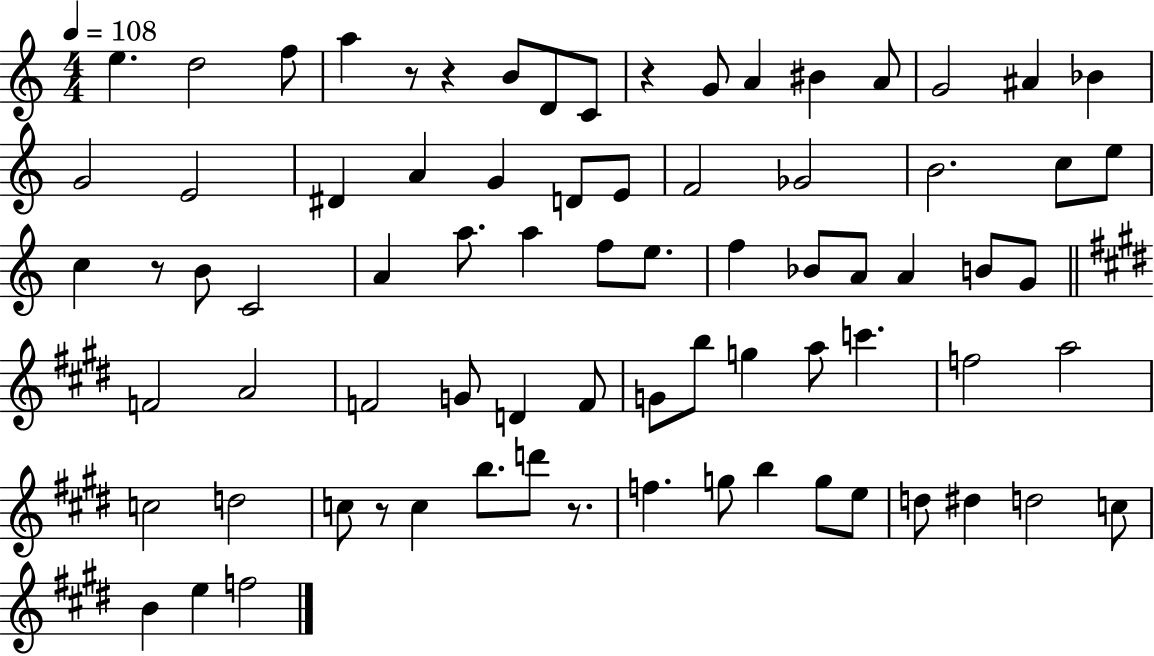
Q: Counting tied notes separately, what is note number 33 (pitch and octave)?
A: F5